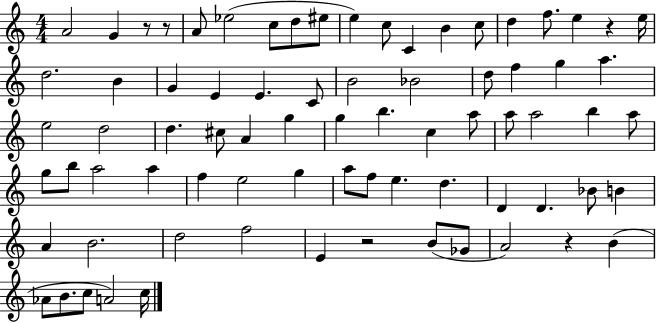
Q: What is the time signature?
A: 4/4